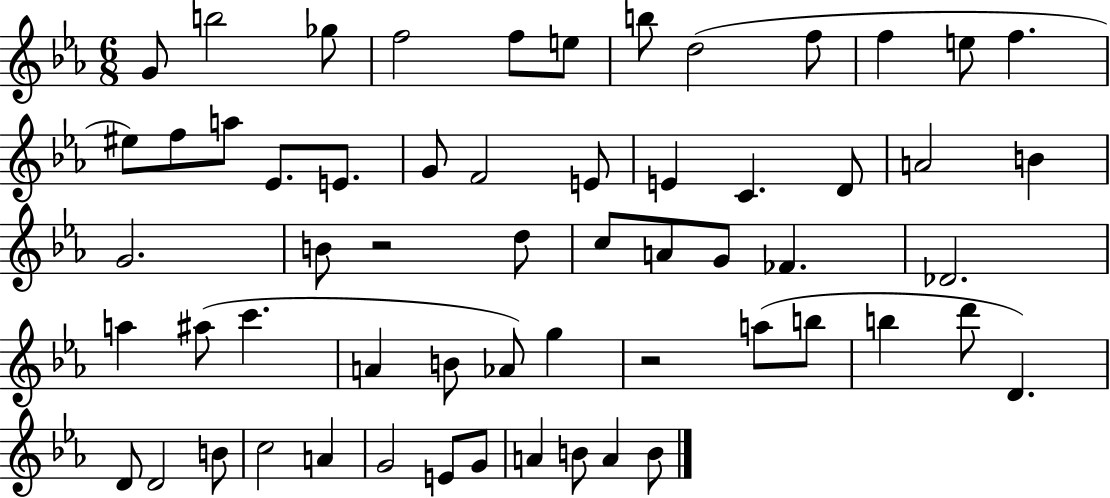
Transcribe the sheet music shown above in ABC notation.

X:1
T:
M:6/8
L:1/8
K:Eb
G =b4 _g | f4 f =e | =b (d4 f | f2 =e f3 |
^e) f =a _E3/2 =E3/2 | G F4 =E | =E2 C3 D | =A4 =B2 |
G6 | =B z4 d | c =A G _F3 | _D6 |
=a2 (^a c'3 | =A2 =B _A) g2 | z4 (=a =b | =b2 d' D3) |
D D4 =B | c4 =A2 | G4 =E G | =A2 =B =A2 =B |]